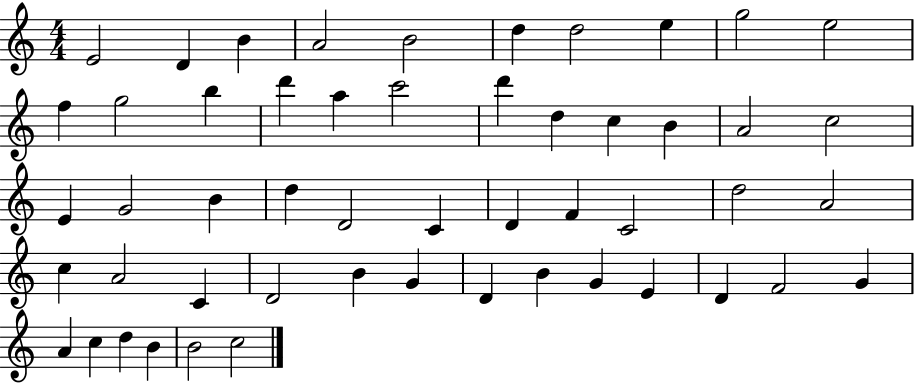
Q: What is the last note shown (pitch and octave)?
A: C5